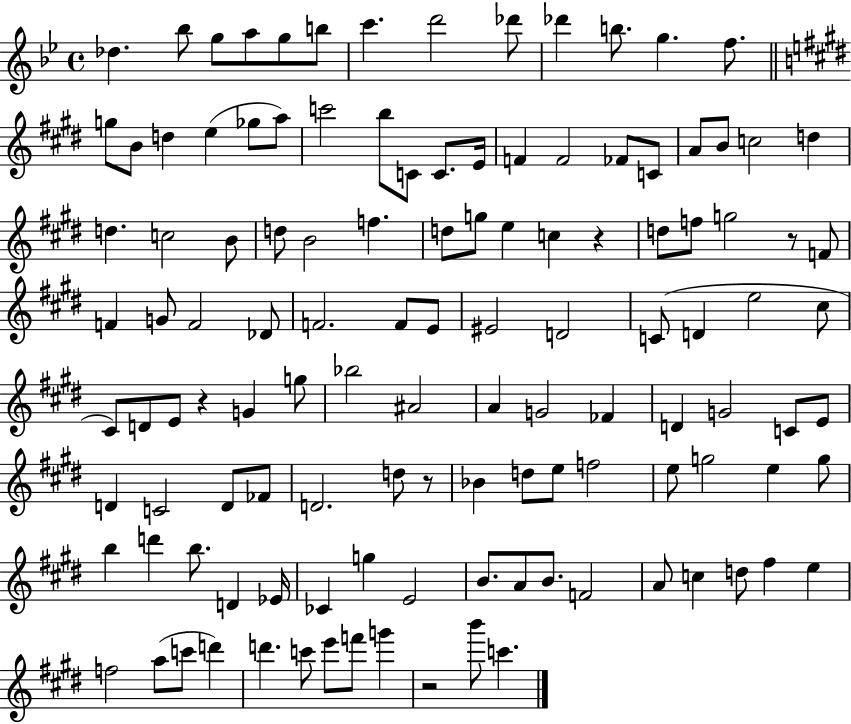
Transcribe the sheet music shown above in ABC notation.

X:1
T:
M:C
L:1/8
K:Bb
_d3 b g a g =b | c'3 d'4 _d' | _d'2 =b3/2 g3 f3/2 ||
K:E
=g B =d2 (e2 _g a) | =c'4 b =C =C3/2 E/2 | =F2 =F4 _F =C | A B =c4 =d2 |
=d3 =c4 B | =d B4 =f3 | =d =g e2 =c2 z2 | =d =f =g4 z =F |
=F2 =G =F4 _D | =F6 =F E | ^E4 =D4 | (=C =D2 e4 ^c |
C) =D E z2 =G2 =g | _b4 ^A4 | A2 =G4 _F2 | =D2 =G4 =C E |
=D2 =C4 =D _F | =D6 =d z | _B2 =d e =f4 | e =g4 e2 =g |
b2 =d'2 b3/2 =D2 _E/2 | _C2 =g2 E4 | B3/2 A B3/2 =F4 | A =c2 =d f2 e2 |
=f4 (a =c' =d'2) | =d'3 =c' e' =f' =g'2 | z4 b' =c'3 |]